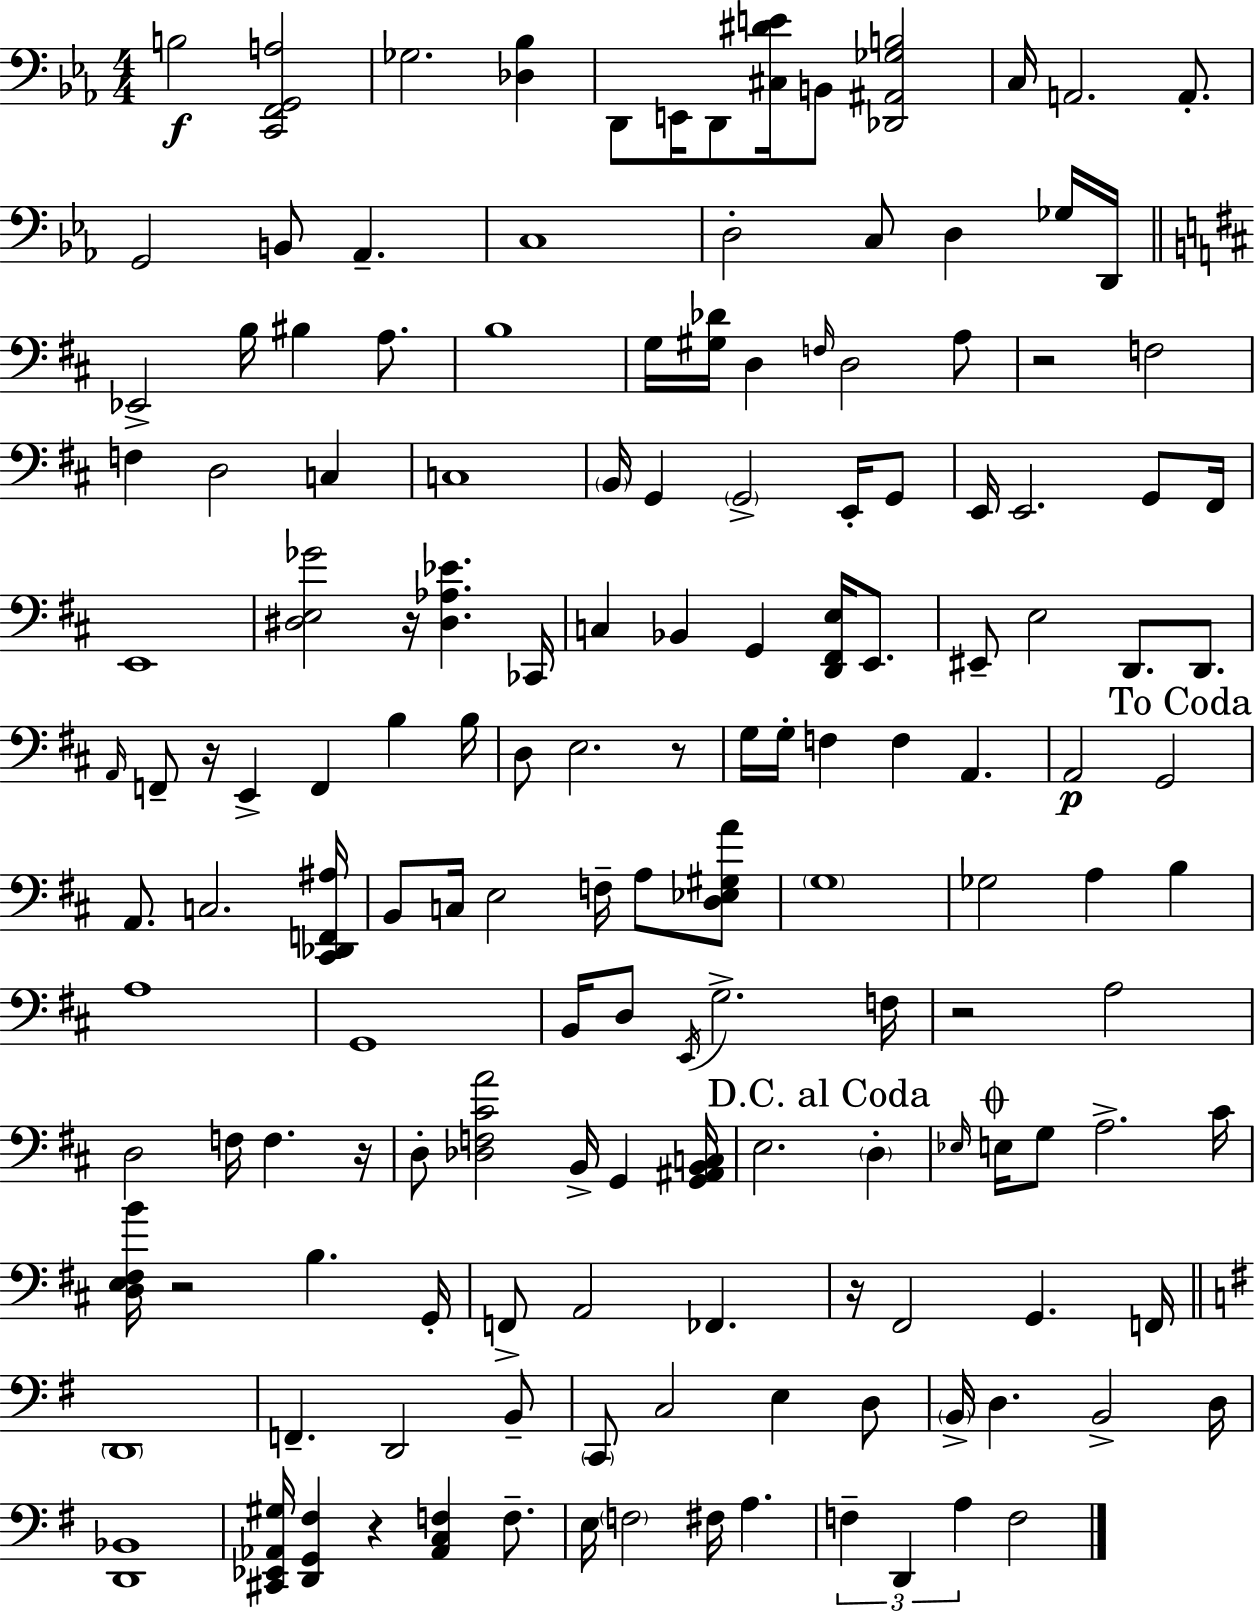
X:1
T:
M:4/4
L:1/8
K:Eb clef=bass
!f!=B,4 [C,,F,,G,,=A,]4 | _G,6 [_D,B,]2 | D,, =E,,/2 D,, [^C,^D=E]/2 =B,, [_D,,^A,,_G,=B,]4 | C,/2 =A,,6 .=A,,3/2 |
G,,4 =B,, !tenuto!A,,3 | C,8 | .D,4 C, D,2 _G,/2 D,,/2 ||
K:D clef=bass
!accent!_E,,4 B,/2 ^B,2 A,3/2 | B,8 | G,/2 [^G,_D]/2 =D,2 {=F,/2} =D,4 A, | z4 =F,4 |
=F,2 D,4 =C,2 | =C,8 | B,,/2 G,,2 !accent!G,,4 .E,,/2 G,, | E,,/2 E,,6 G,, F,,/2 |
E,,8 | [^D,E,_G]4 z/2 [^D,_A,_E]3 _C,,/2 | =C,2 _B,,2 G,,2 [D,,F,,E,]/2 E,,3/2 | !tenuto!^E,, =E,4 D,,3/2 D,,3/2 |
{A,,/2} !tenuto!=F,, z/2 !accent!E,,2 =F,,2 B,2 B,/2 | D, E,6 z | G,/2 .G,/2 =F,2 =F,2 A,,3 | !p!A,,4 G,,4 "^To Coda"|
A,,3/2 =C,6 [^C,,_D,,=F,,^A,]/2 | B,, =C,/2 E,4 !tenuto!=F,/2 A, [D,_E,^G,A] | G,8 | _G,4 A,2 B,2 |
A,8 | G,,8 | B,,/2 D, {/E,,/2} !accent!G,6 =F,/2 | z4 A,4 |
D,4 =F,/2 =F,3 z/2 | .D, [_D,=F,CA]4 !accent!B,,/2 G,,2 [G,,^A,,B,,=C,]/2 | E,6 .D,2 "^D.C. al Coda"| {_E,/2} !coda!=E,/2 G, !accent!A,6 C/2 |
[D,E,F,B]/2 z4 B,3 .G,,/2 | !accent!=F,, A,,4 _F,,3 | z/2 F,,4 G,,3 =F,,/2 ||
K:G clef=bass
D,,8 | !tenuto!=F,,3 D,,4 !tenuto!B,, | C,, C,4 E,2 D, | !accent!B,,/2 D,3 !accent!B,,4 D,/2 |
[D,,_B,,]8 | [^C,,_E,,_A,,^G,]/2 [D,,=G,,F,]2 z2 [_A,,=C,=F,]2 !tenuto!=F,3/2 | E,/2 =F,4 ^F,/2 A,3 | (3!tenuto!=F,2 D,,2 A,2 =F,4 |]